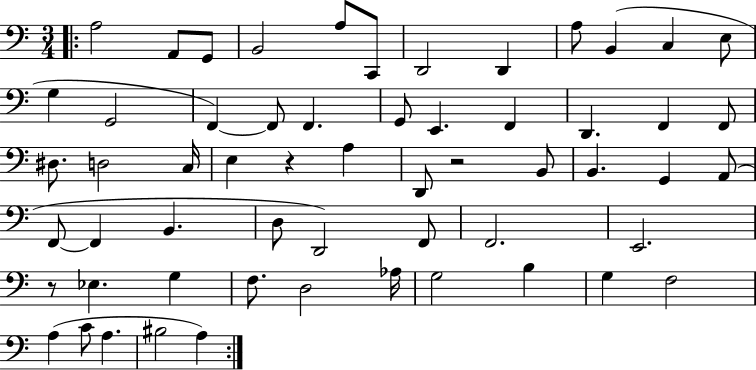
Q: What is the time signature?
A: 3/4